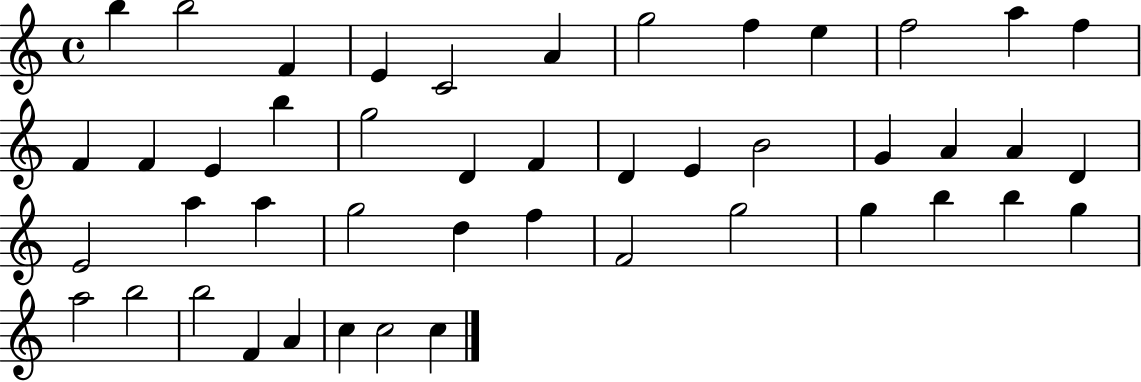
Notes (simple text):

B5/q B5/h F4/q E4/q C4/h A4/q G5/h F5/q E5/q F5/h A5/q F5/q F4/q F4/q E4/q B5/q G5/h D4/q F4/q D4/q E4/q B4/h G4/q A4/q A4/q D4/q E4/h A5/q A5/q G5/h D5/q F5/q F4/h G5/h G5/q B5/q B5/q G5/q A5/h B5/h B5/h F4/q A4/q C5/q C5/h C5/q